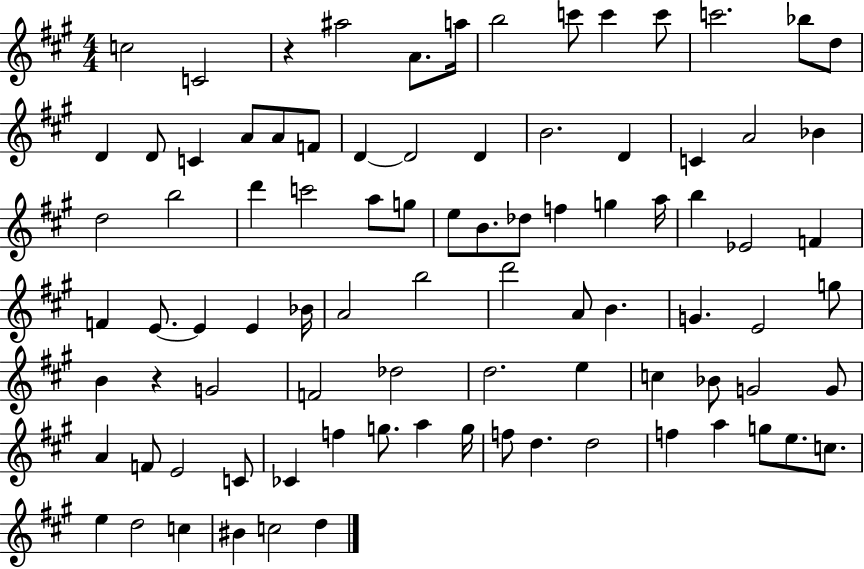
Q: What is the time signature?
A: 4/4